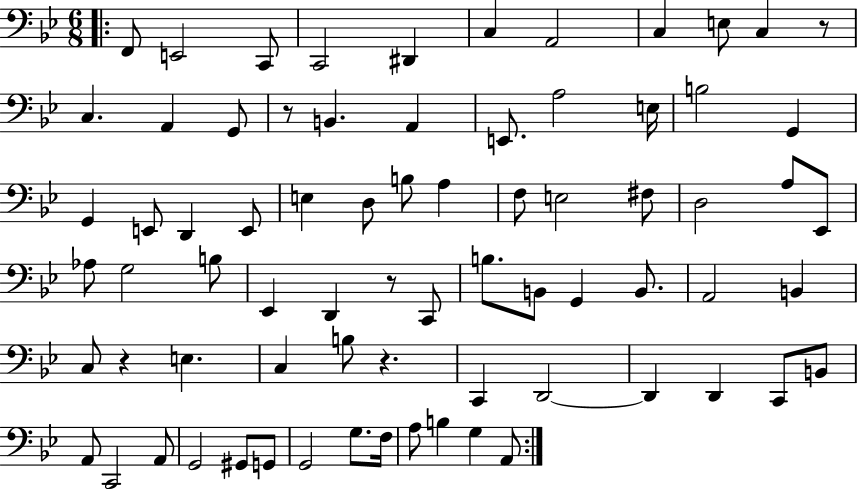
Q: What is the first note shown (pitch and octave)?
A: F2